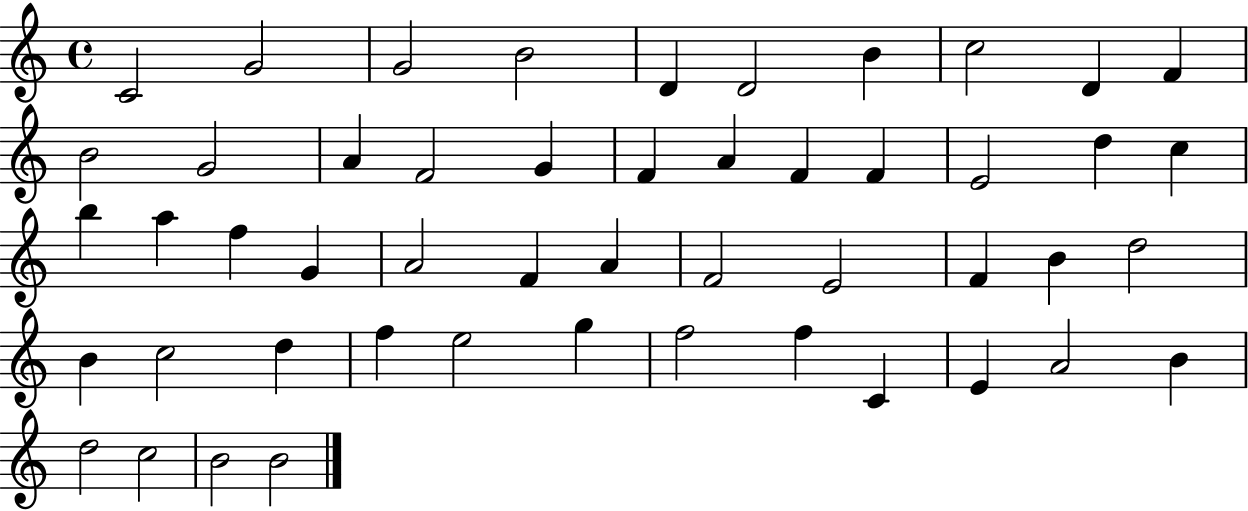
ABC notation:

X:1
T:
M:C
L:1/8
K:C
C4 G4 | G4 B4 | D2 D4 B2 | c4 D2 F2 |
B4 G4 | A2 F4 G2 | F2 A2 F2 F2 | E4 d2 c2 |
b2 a2 f2 G2 | A4 F2 A2 | F4 E4 | F2 B2 d4 |
B2 c4 d2 | f2 e4 g2 | f4 f2 C2 | E2 A4 B2 |
d4 c4 | B4 B4 |]